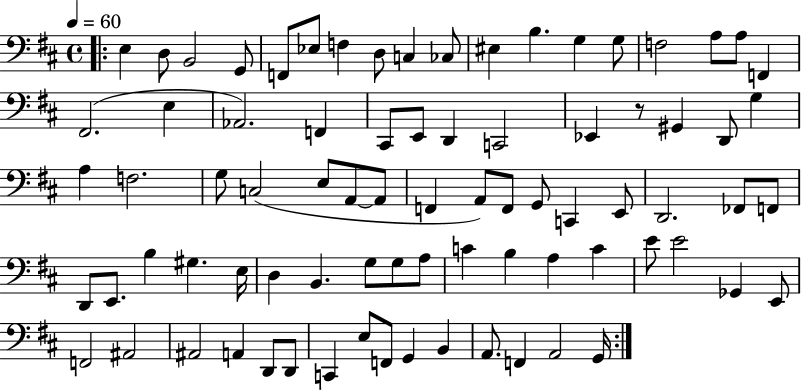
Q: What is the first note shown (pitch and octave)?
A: E3